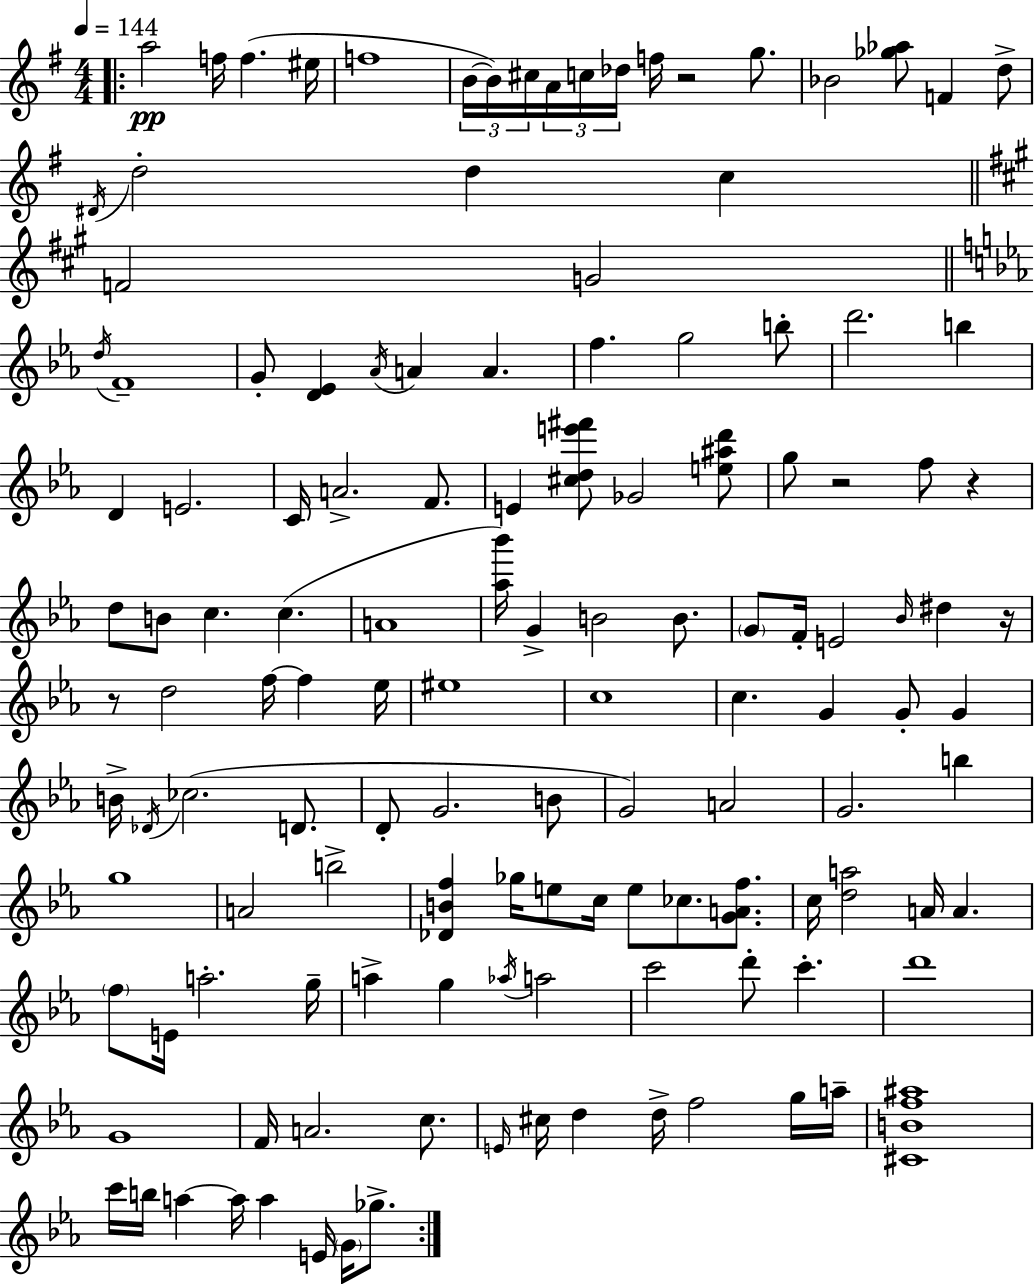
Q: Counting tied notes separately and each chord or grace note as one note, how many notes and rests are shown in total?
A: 132